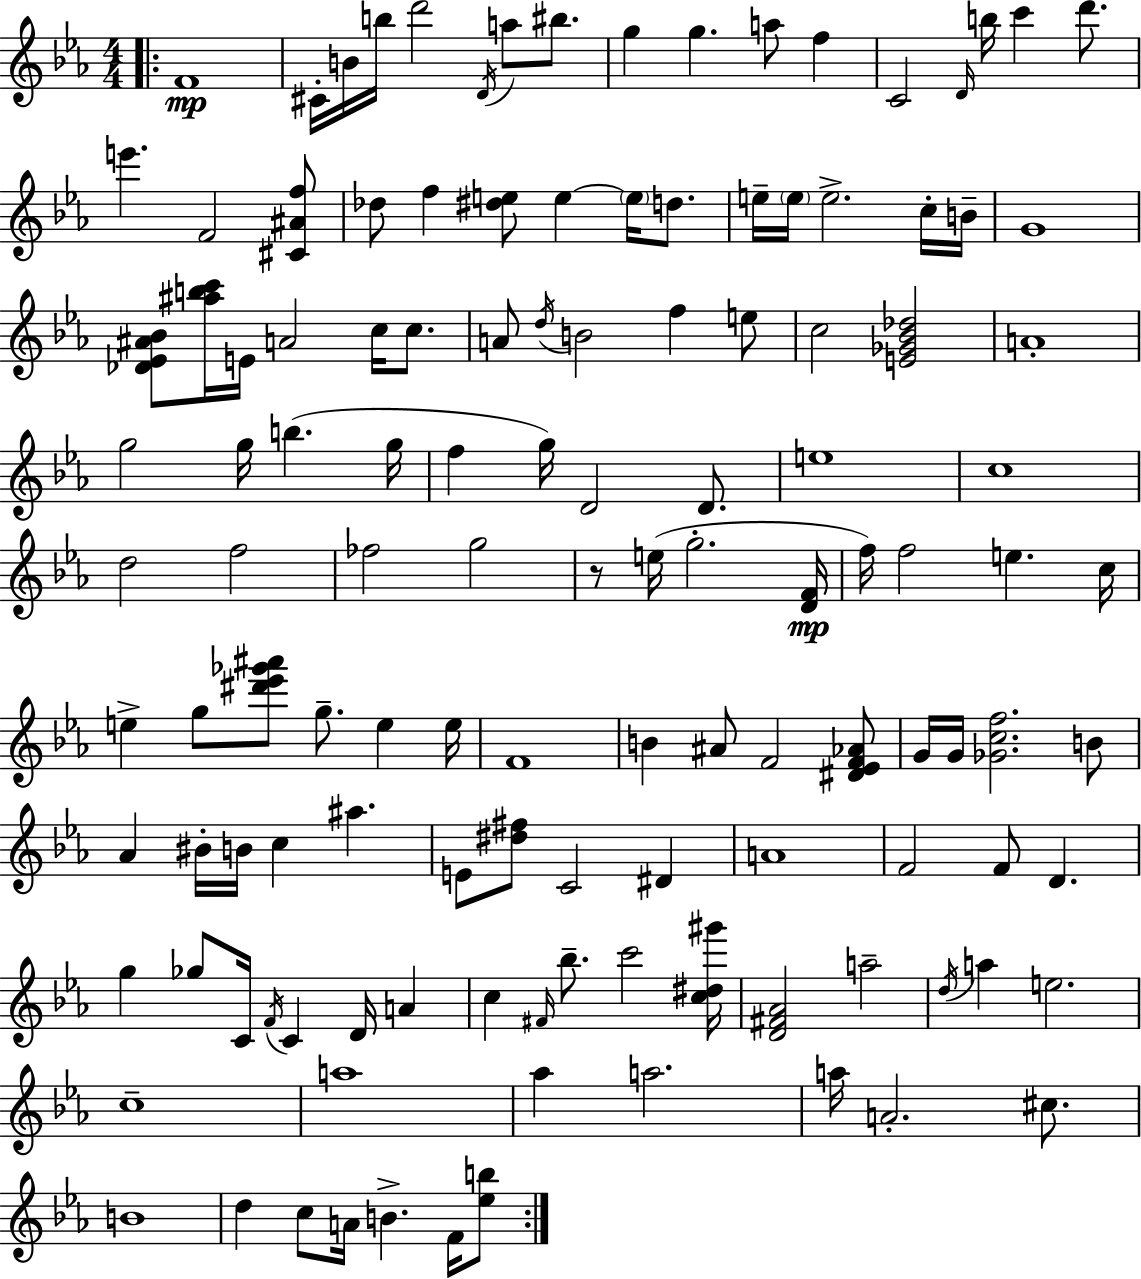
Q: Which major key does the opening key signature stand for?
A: Eb major